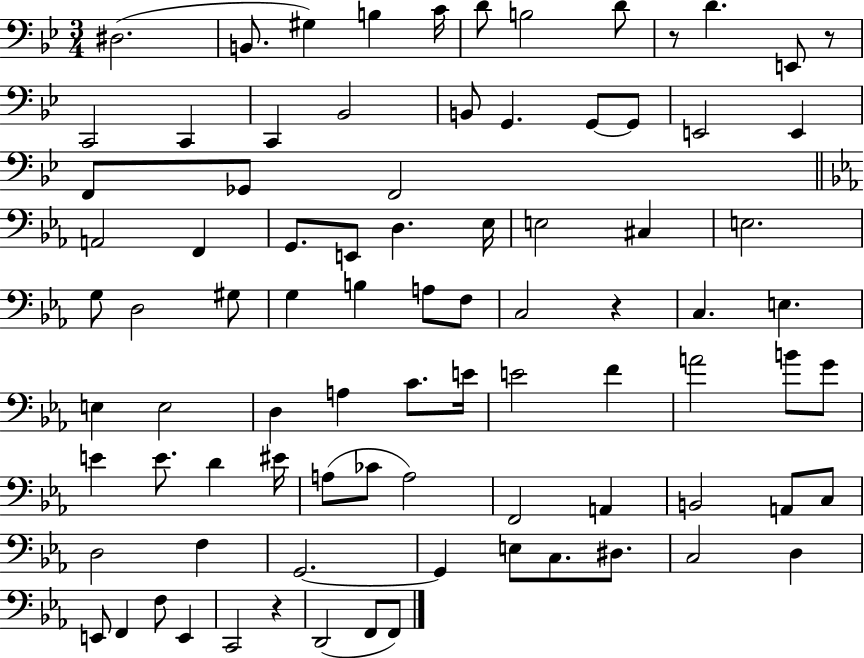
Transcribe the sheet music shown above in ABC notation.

X:1
T:
M:3/4
L:1/8
K:Bb clef=bass
(^D,6 | =B,,3/2 ^G,2) =B,2 C/2 | D =B,4 D | z D3 =E,, z |
C,,4 C,,2 | C,,2 B,,4 | =B,, G,,3 G,,- G,, | =E,,4 =E,,2 |
F,, _G,, F,,4 ||
K:Cm clef=bass
=A,,4 F,,2 | G,,3/2 =E,, D,3 _E,/2 | =E,4 ^C,2 | =E,6 |
G, D,4 ^G, | G,2 =B,2 =A, F, | C,4 z2 | C,3 =E,3 |
=E,2 =E,4 | D,2 =A,2 C3/2 =E/2 | =E4 F2 | =A4 =B G |
=E2 =E3/2 D2 ^E/2 | (=A, _C =A,4) | F,,4 =A,,2 | =B,,4 =A,, C, |
D,4 F,2 | G,,6- | G,,2 =E, C,3/2 ^D,3/2 | C,4 D,2 |
=E,, F,,2 F, =E,,2 | C,,4 z2 | (D,,4 F,, F,,) |]